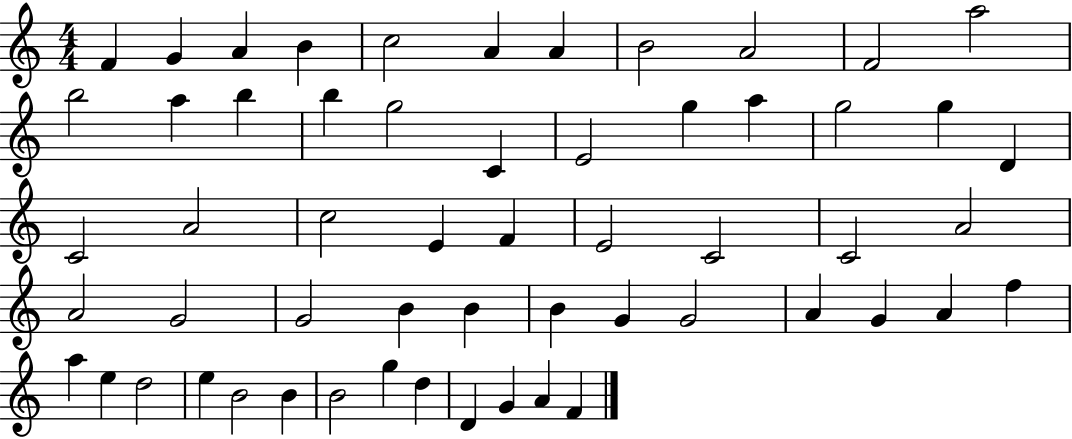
F4/q G4/q A4/q B4/q C5/h A4/q A4/q B4/h A4/h F4/h A5/h B5/h A5/q B5/q B5/q G5/h C4/q E4/h G5/q A5/q G5/h G5/q D4/q C4/h A4/h C5/h E4/q F4/q E4/h C4/h C4/h A4/h A4/h G4/h G4/h B4/q B4/q B4/q G4/q G4/h A4/q G4/q A4/q F5/q A5/q E5/q D5/h E5/q B4/h B4/q B4/h G5/q D5/q D4/q G4/q A4/q F4/q